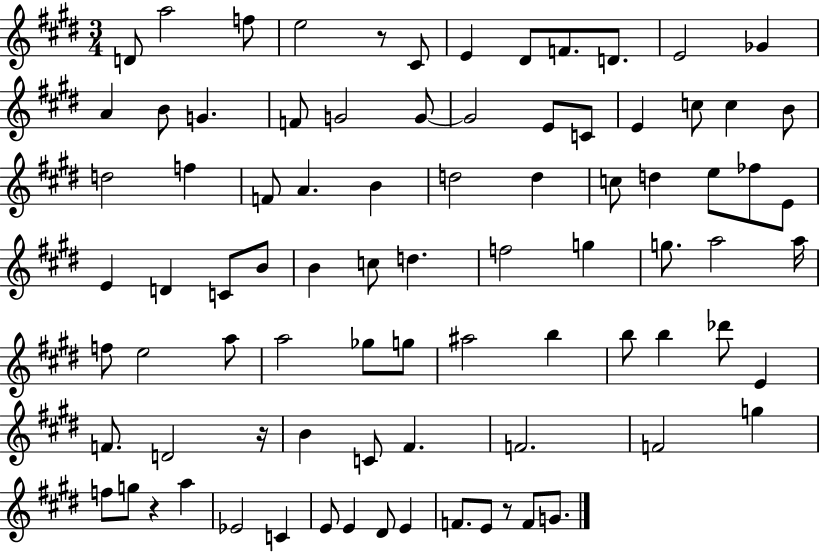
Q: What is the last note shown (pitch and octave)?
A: G4